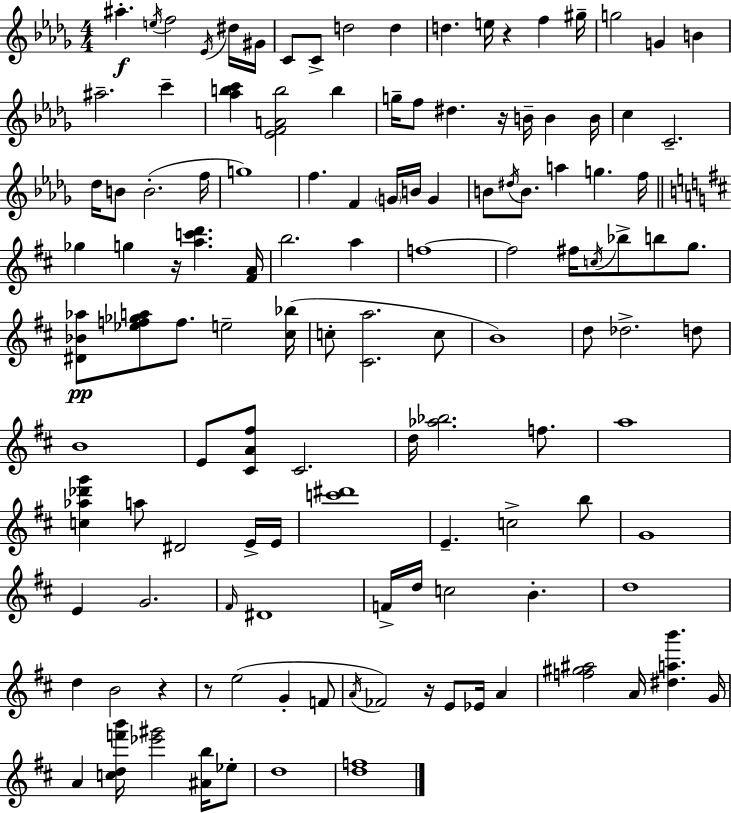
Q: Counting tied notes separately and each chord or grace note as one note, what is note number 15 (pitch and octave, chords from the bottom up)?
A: G5